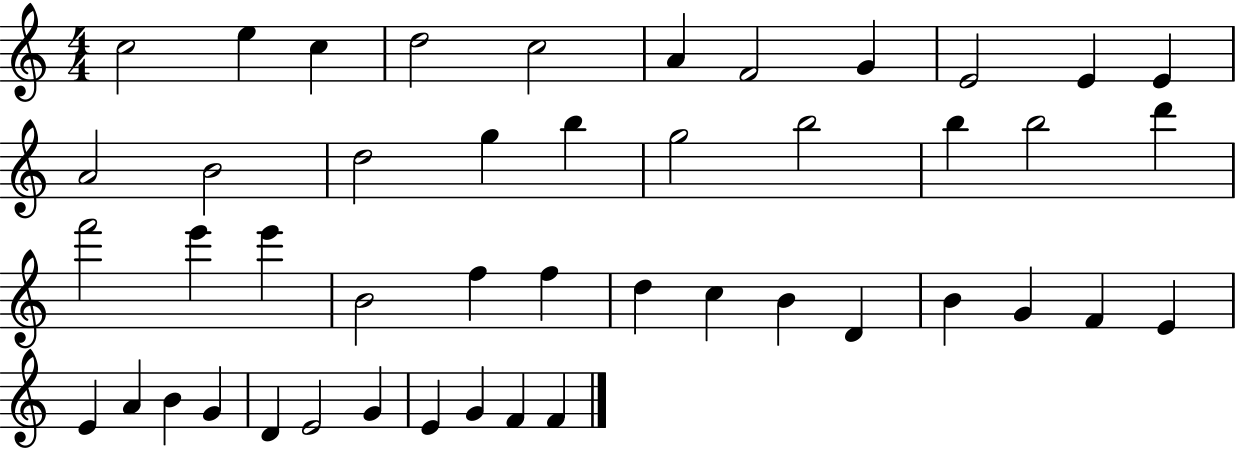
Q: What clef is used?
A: treble